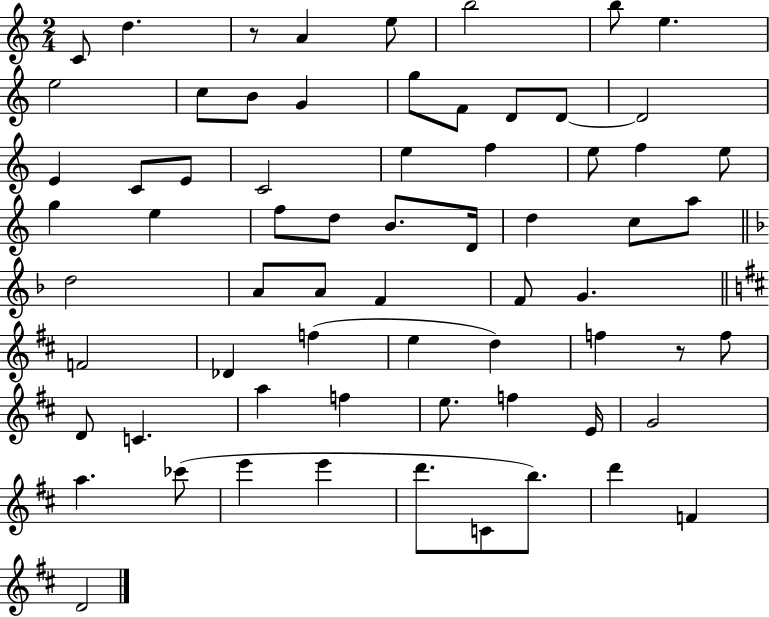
C4/e D5/q. R/e A4/q E5/e B5/h B5/e E5/q. E5/h C5/e B4/e G4/q G5/e F4/e D4/e D4/e D4/h E4/q C4/e E4/e C4/h E5/q F5/q E5/e F5/q E5/e G5/q E5/q F5/e D5/e B4/e. D4/s D5/q C5/e A5/e D5/h A4/e A4/e F4/q F4/e G4/q. F4/h Db4/q F5/q E5/q D5/q F5/q R/e F5/e D4/e C4/q. A5/q F5/q E5/e. F5/q E4/s G4/h A5/q. Cb6/e E6/q E6/q D6/e. C4/e B5/e. D6/q F4/q D4/h